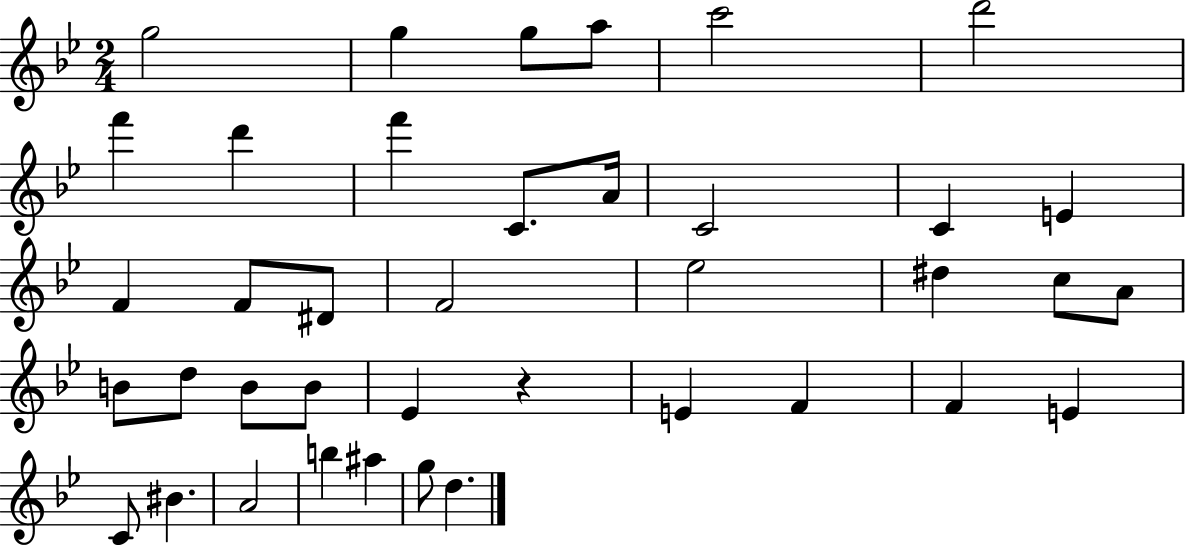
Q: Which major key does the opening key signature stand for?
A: Bb major